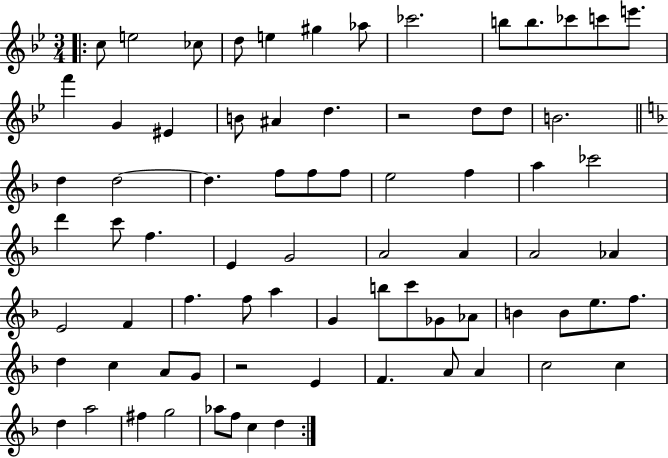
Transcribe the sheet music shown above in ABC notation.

X:1
T:
M:3/4
L:1/8
K:Bb
|: c =e4 _c | d =e2 ^g2 _a | _c'6 | =b =b3/2 _c' =c' =e'3/2 |
f'2 G2 ^E2 | =B ^A2 d3 | z4 d d | =B6 ||
K:F
d2 d4- | d3 f f f | e4 f2 | a2 _c'4 |
d'2 c' f3 | E2 G4 | A4 A2 | A4 _A2 |
E4 F2 | f3 f a2 | G2 =b c' _G _A | =B2 =B e3/2 f3/2 |
d2 c2 A G | z4 E2 | F3 A A2 | c4 c2 |
d2 a4 | ^f2 g4 | _a f c2 d2 :|